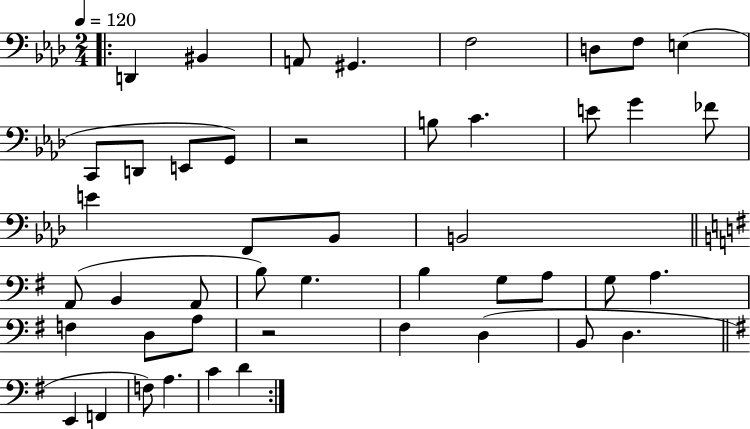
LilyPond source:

{
  \clef bass
  \numericTimeSignature
  \time 2/4
  \key aes \major
  \tempo 4 = 120
  \repeat volta 2 { \bar ".|:" d,4 bis,4 | a,8 gis,4. | f2 | d8 f8 e4( | \break c,8 d,8 e,8 g,8) | r2 | b8 c'4. | e'8 g'4 fes'8 | \break e'4 f,8 bes,8 | b,2 | \bar "||" \break \key g \major a,8( b,4 a,8 | b8) g4. | b4 g8 a8 | g8 a4. | \break f4 d8 a8 | r2 | fis4 d4( | b,8 d4. | \break \bar "||" \break \key g \major e,4 f,4 | f8) a4. | c'4 d'4 | }
}